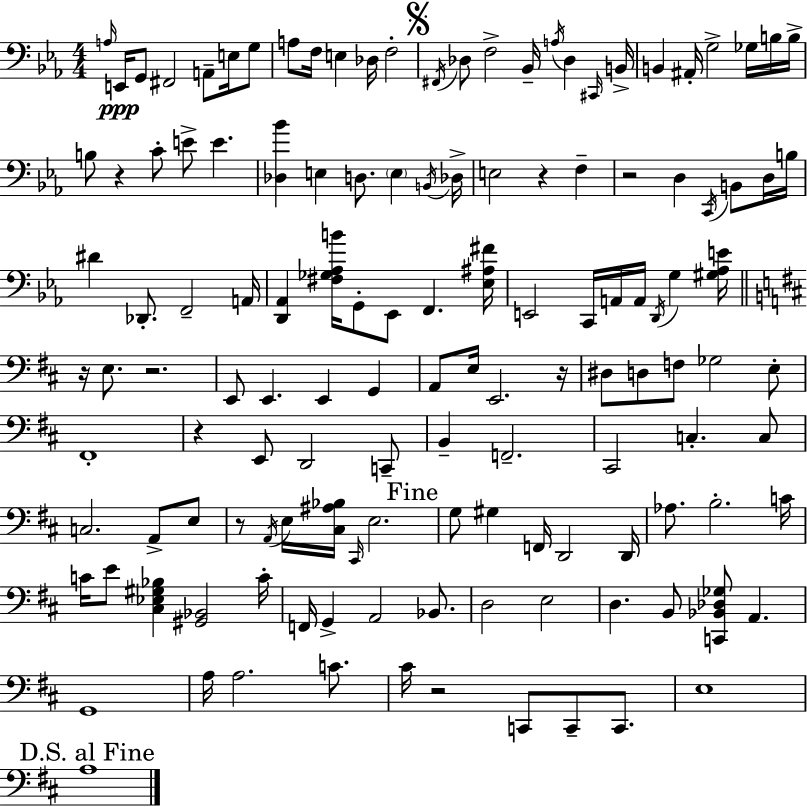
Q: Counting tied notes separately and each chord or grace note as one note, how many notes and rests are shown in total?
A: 132